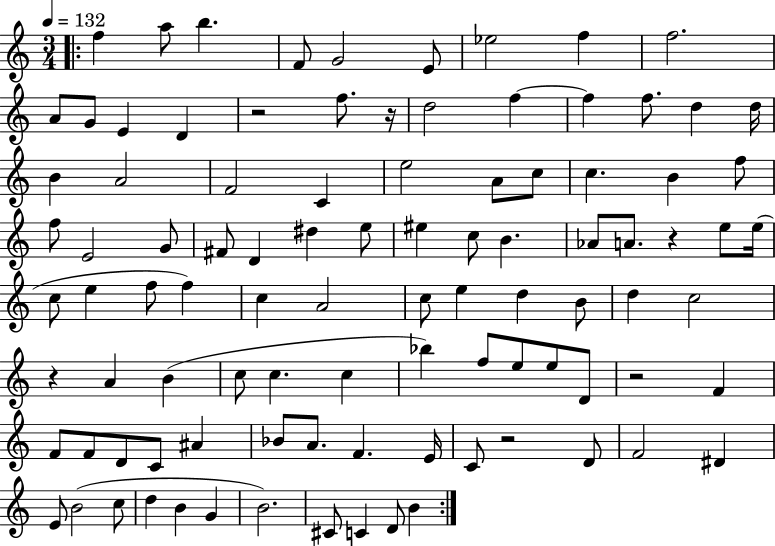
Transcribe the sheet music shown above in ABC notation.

X:1
T:
M:3/4
L:1/8
Q:1/4=132
K:C
|: f2 a b3 | F G4 E | _e4 f2 | f6 |
A G E2 D2 | z4 f3/2 z/2 | d4 f2- | f2 f3/2 d2 d/2 |
B2 A4 | F4 C2 | e4 A c | c3 B2 f |
f E4 G | ^F D2 ^d2 e | ^e2 c B3 | _A =A3/2 z2 e (e/2 |
c e2 f f2) | c2 A4 | c e2 d2 B | d2 c4 |
z2 A2 (B2 | c c3 c2 | _b2) f e e D | z4 F2 |
F F D C ^A2 | _B A3/2 F3 E/2 | C z4 D | F4 ^D2 |
E (B4 c | d2 B2 G2 | B6) | ^C =C2 D B2 :|